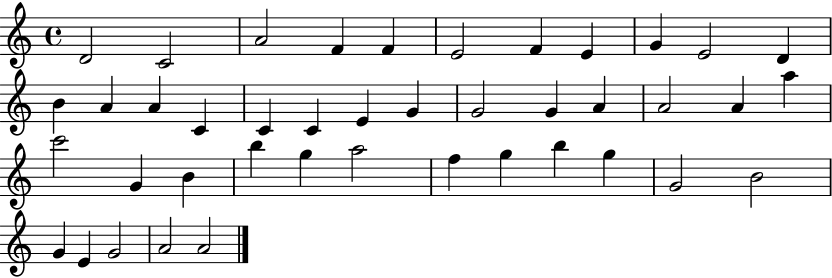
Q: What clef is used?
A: treble